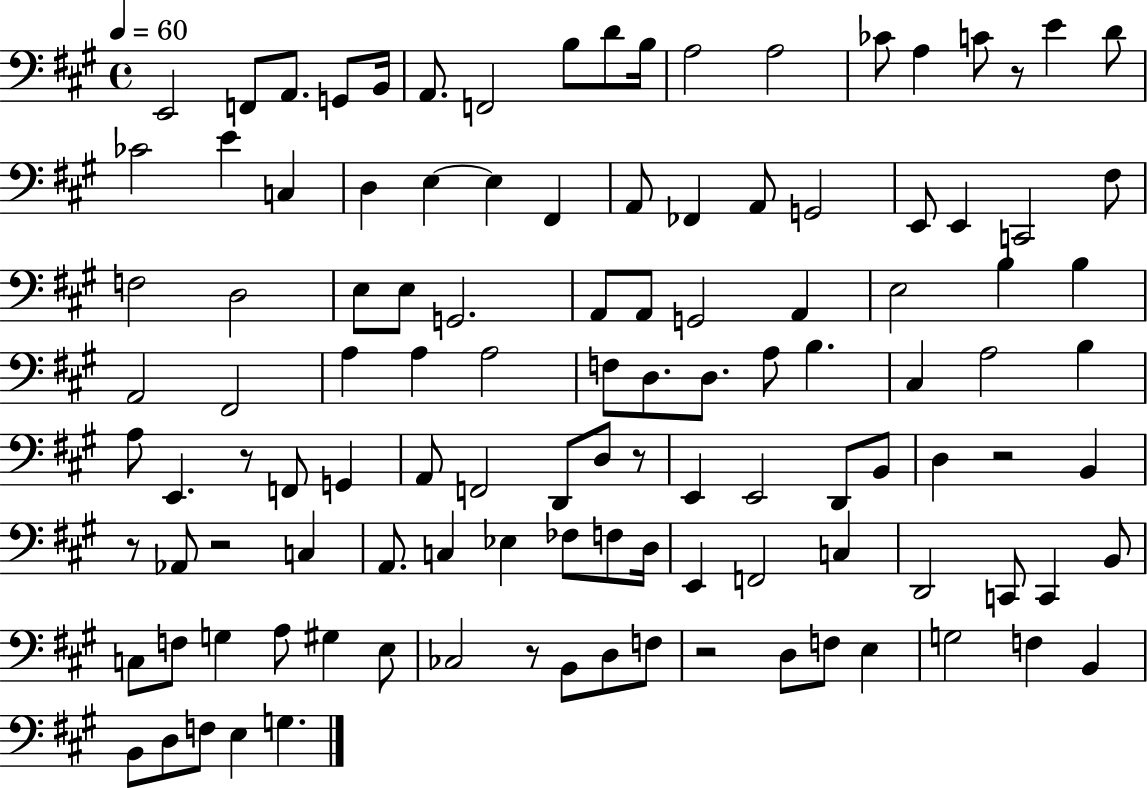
{
  \clef bass
  \time 4/4
  \defaultTimeSignature
  \key a \major
  \tempo 4 = 60
  e,2 f,8 a,8. g,8 b,16 | a,8. f,2 b8 d'8 b16 | a2 a2 | ces'8 a4 c'8 r8 e'4 d'8 | \break ces'2 e'4 c4 | d4 e4~ e4 fis,4 | a,8 fes,4 a,8 g,2 | e,8 e,4 c,2 fis8 | \break f2 d2 | e8 e8 g,2. | a,8 a,8 g,2 a,4 | e2 b4 b4 | \break a,2 fis,2 | a4 a4 a2 | f8 d8. d8. a8 b4. | cis4 a2 b4 | \break a8 e,4. r8 f,8 g,4 | a,8 f,2 d,8 d8 r8 | e,4 e,2 d,8 b,8 | d4 r2 b,4 | \break r8 aes,8 r2 c4 | a,8. c4 ees4 fes8 f8 d16 | e,4 f,2 c4 | d,2 c,8 c,4 b,8 | \break c8 f8 g4 a8 gis4 e8 | ces2 r8 b,8 d8 f8 | r2 d8 f8 e4 | g2 f4 b,4 | \break b,8 d8 f8 e4 g4. | \bar "|."
}